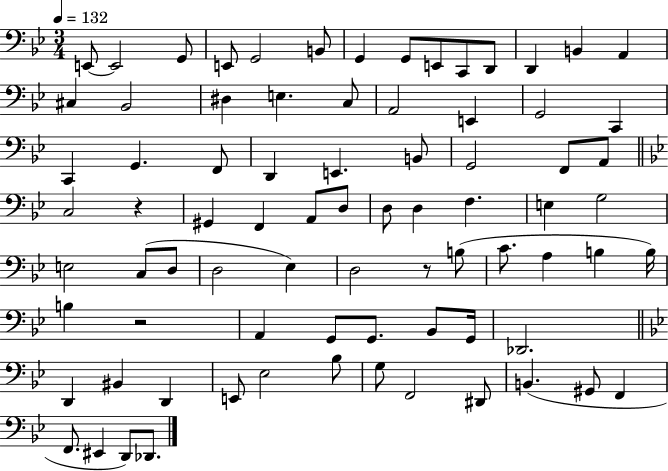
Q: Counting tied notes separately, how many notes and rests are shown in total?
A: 79